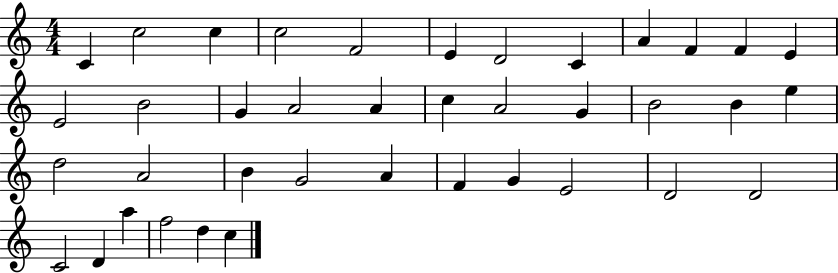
X:1
T:
M:4/4
L:1/8
K:C
C2 c4 c2 | c4 F4 | E2 D4 C2 | A2 F2 F2 E2 |
E4 B4 | G2 A4 A2 | c2 A4 G2 | B4 B2 e2 |
d4 A4 | B2 G4 A2 | F2 G2 E4 | D4 D4 |
C4 D2 a2 | f4 d2 c2 |]